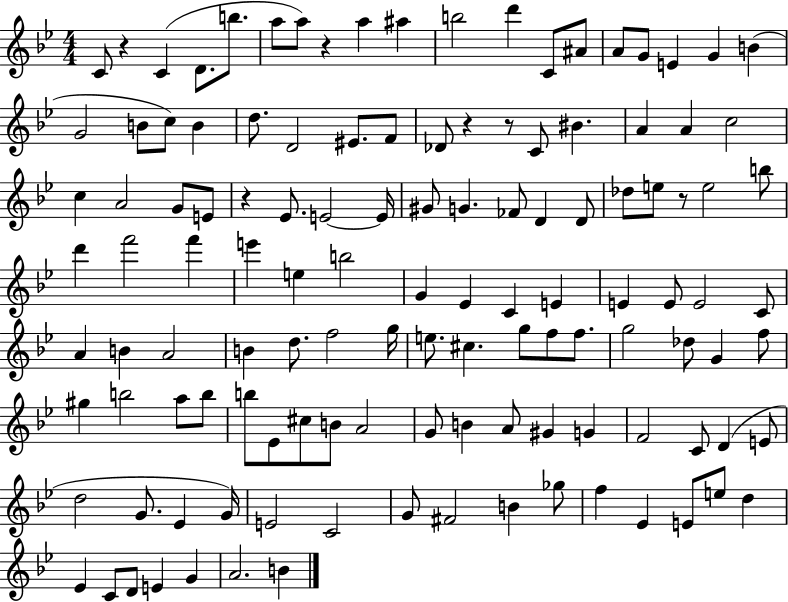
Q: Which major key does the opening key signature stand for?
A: Bb major